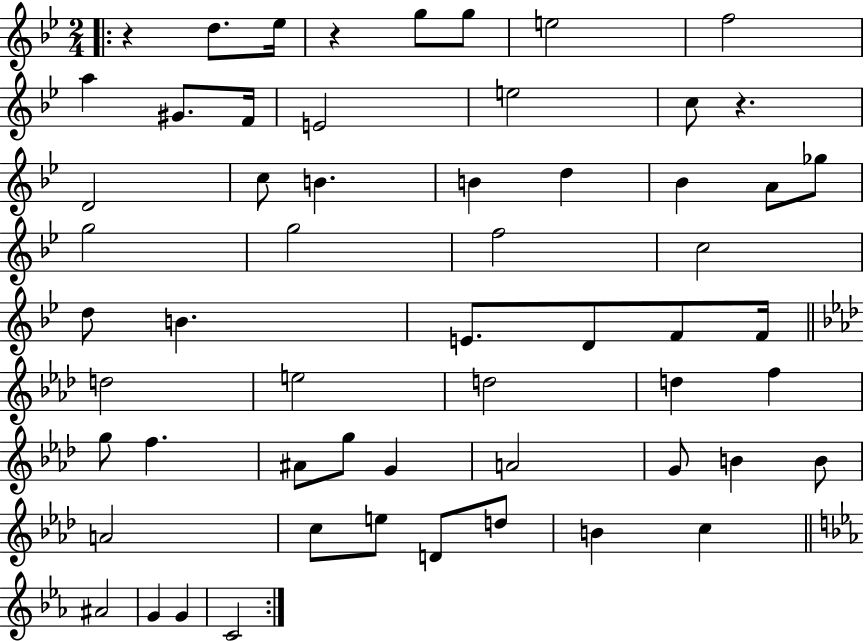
R/q D5/e. Eb5/s R/q G5/e G5/e E5/h F5/h A5/q G#4/e. F4/s E4/h E5/h C5/e R/q. D4/h C5/e B4/q. B4/q D5/q Bb4/q A4/e Gb5/e G5/h G5/h F5/h C5/h D5/e B4/q. E4/e. D4/e F4/e F4/s D5/h E5/h D5/h D5/q F5/q G5/e F5/q. A#4/e G5/e G4/q A4/h G4/e B4/q B4/e A4/h C5/e E5/e D4/e D5/e B4/q C5/q A#4/h G4/q G4/q C4/h